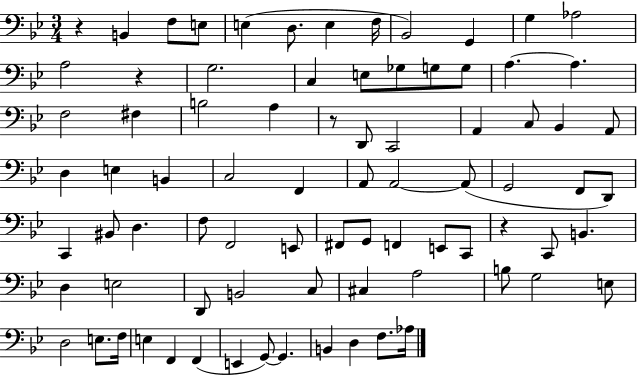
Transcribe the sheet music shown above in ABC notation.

X:1
T:
M:3/4
L:1/8
K:Bb clef=bass
z2 =B,,2 F, =E, | (=E,2 D,3/2 =E,2 F,/2 | B,,4) G,,2 | G,2 _A,4 |
A,4 z2 | G,6 | C,2 =E, _G, =G, =G, | A,3- A,3 |
F,4 ^F,2 | =B,4 A,2 | z D,, C,,4 | A,,2 C, B,,2 A,, |
D,2 =E,2 =B,,2 | C,4 F,,2 | A,, A,,4- (A,, | G,,4 F,, D,,) |
C,,2 ^B,, D,3 | F, F,,4 =E,, | ^F,, G,, =F,,2 =E,, C,, | z2 C,, =B,,3 |
D,2 =E,4 | D,, =B,,4 C, | ^C,2 A,4 | =B, G,4 =E, |
D,4 =E,3/2 F,/2 | =E,2 F,,2 (F,,2 | =E,,2 G,,-) G,,3 | =B,,2 D,2 F,3/2 _A,/2 |]